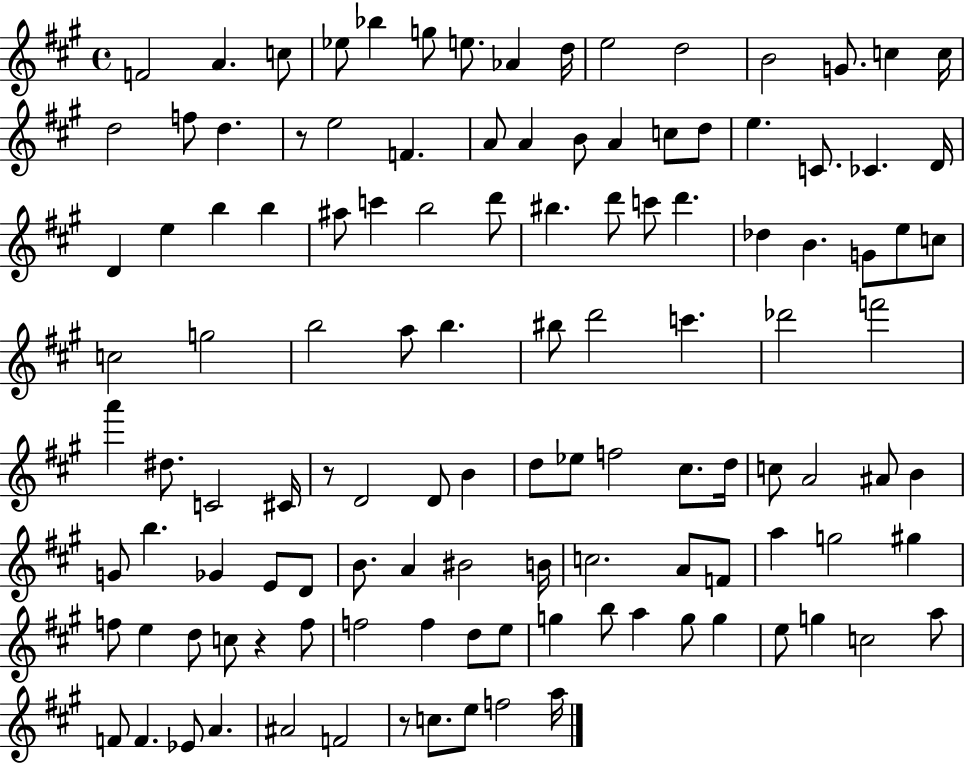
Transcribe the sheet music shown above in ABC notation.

X:1
T:
M:C
L:1/8
K:A
=F4 A3 =c | _e _b2 =g =e3/2 _A2 d/2 | e4 d4 | B4 =G3/2 =c2 =c/2 |
d4 =f d3 | z e4 =F3 | A A2 B A2 =c d | e3 =C3/2 _C3 D/2 |
D2 e2 b2 b2 | ^a =c'2 b4 d' | ^b3 d' =c' d'3 | _d2 B3 =G e =c |
=c4 =g4 | b4 a b3 | ^b d'4 =c'3 | _d'4 =f'4 |
a'2 ^d3/2 =C4 ^C/2 | z D4 D B2 | d _e =f4 c3/2 d/2 | =c A4 ^A B2 |
=G b3 _G2 E D | B3/2 A2 ^B4 =B/2 | =c6 A =F | a2 =g4 ^g2 |
=f e2 d =c z2 =f | =f4 =f2 d e | =g2 b a2 =g =g2 | e =g2 =c4 a |
=F =F3 _E A3 | ^A4 =F4 | z =c3/2 e =f4 a/2 |]